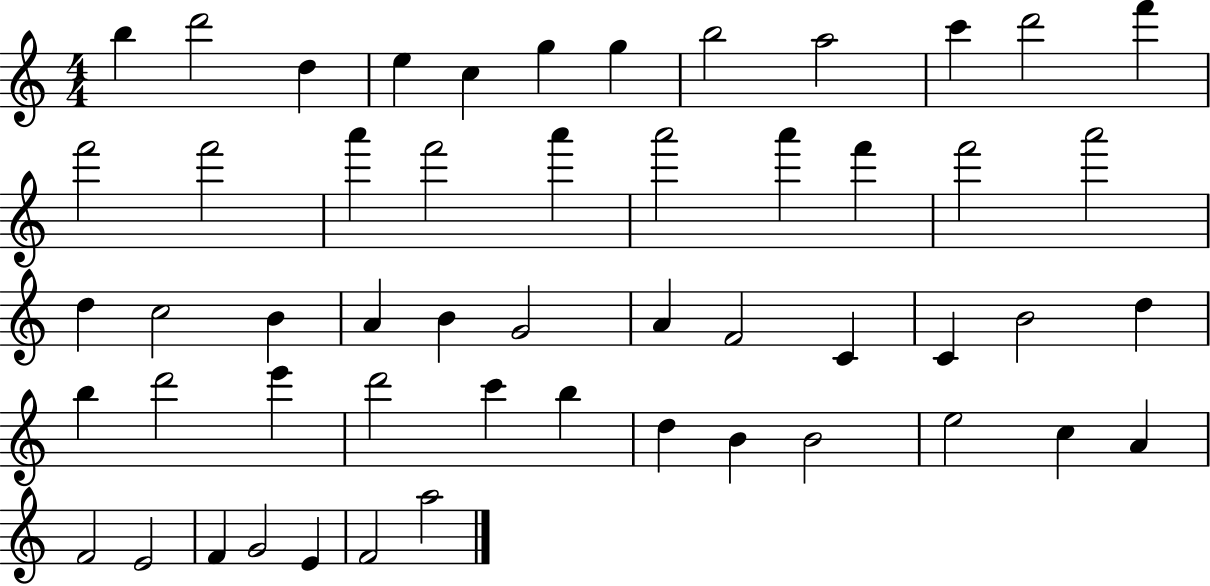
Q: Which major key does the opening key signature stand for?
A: C major